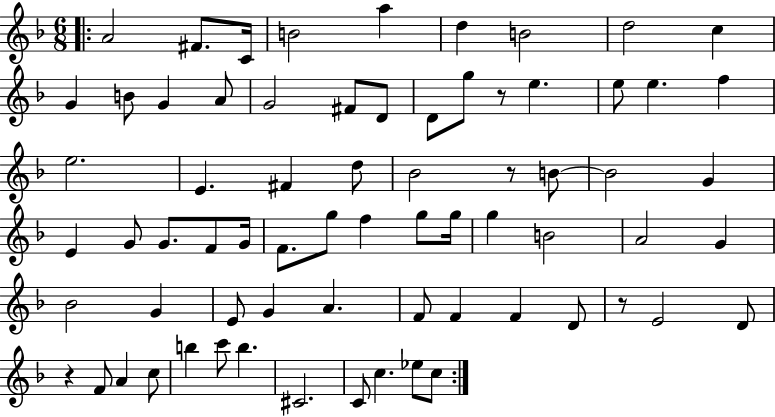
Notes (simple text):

A4/h F#4/e. C4/s B4/h A5/q D5/q B4/h D5/h C5/q G4/q B4/e G4/q A4/e G4/h F#4/e D4/e D4/e G5/e R/e E5/q. E5/e E5/q. F5/q E5/h. E4/q. F#4/q D5/e Bb4/h R/e B4/e B4/h G4/q E4/q G4/e G4/e. F4/e G4/s F4/e. G5/e F5/q G5/e G5/s G5/q B4/h A4/h G4/q Bb4/h G4/q E4/e G4/q A4/q. F4/e F4/q F4/q D4/e R/e E4/h D4/e R/q F4/e A4/q C5/e B5/q C6/e B5/q. C#4/h. C4/e C5/q. Eb5/e C5/e